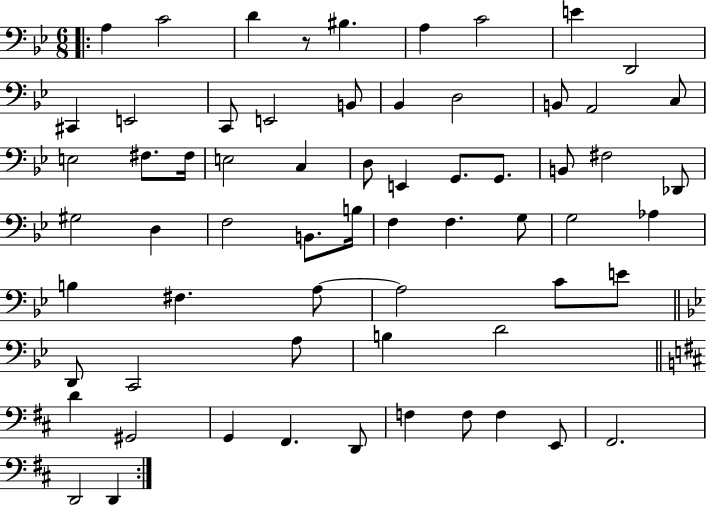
{
  \clef bass
  \numericTimeSignature
  \time 6/8
  \key bes \major
  \repeat volta 2 { \bar ".|:" a4 c'2 | d'4 r8 bis4. | a4 c'2 | e'4 d,2 | \break cis,4 e,2 | c,8 e,2 b,8 | bes,4 d2 | b,8 a,2 c8 | \break e2 fis8. fis16 | e2 c4 | d8 e,4 g,8. g,8. | b,8 fis2 des,8 | \break gis2 d4 | f2 b,8. b16 | f4 f4. g8 | g2 aes4 | \break b4 fis4. a8~ | a2 c'8 e'8 | \bar "||" \break \key bes \major d,8 c,2 a8 | b4 d'2 | \bar "||" \break \key d \major d'4 gis,2 | g,4 fis,4. d,8 | f4 f8 f4 e,8 | fis,2. | \break d,2 d,4 | }
}